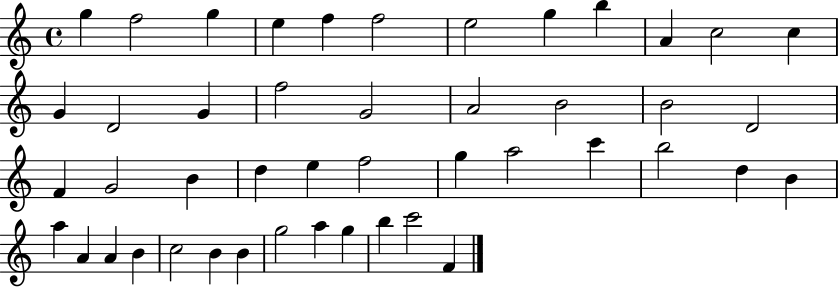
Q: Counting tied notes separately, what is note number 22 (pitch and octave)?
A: F4